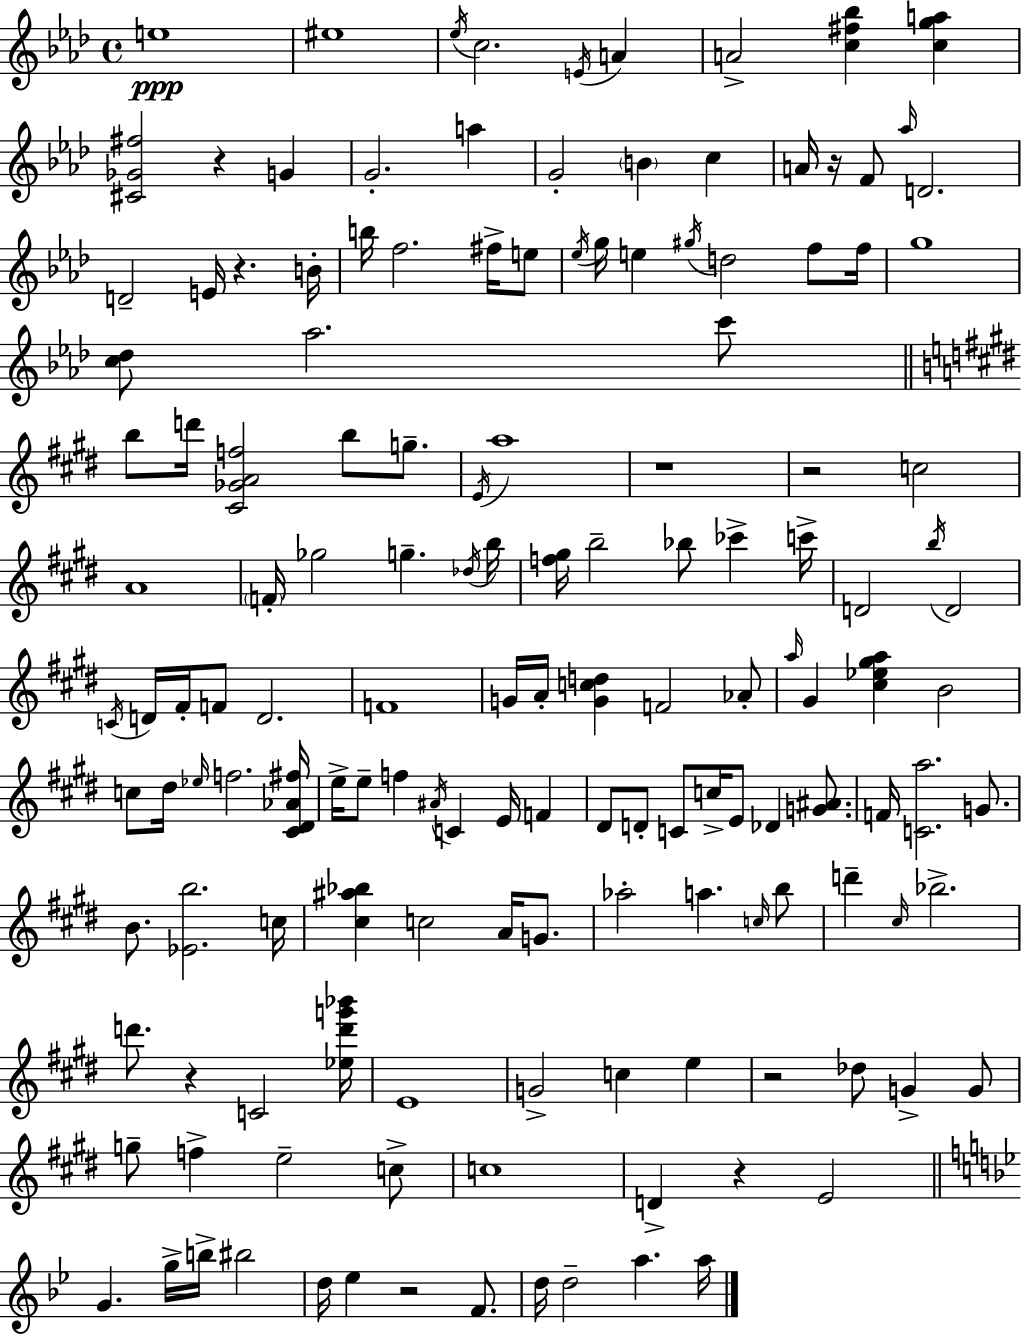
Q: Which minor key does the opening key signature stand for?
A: F minor